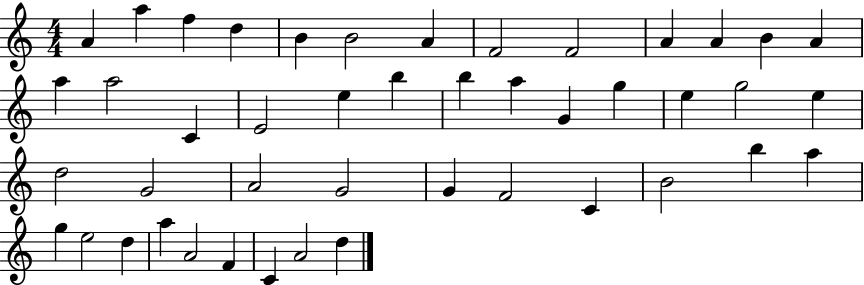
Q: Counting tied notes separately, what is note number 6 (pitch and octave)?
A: B4